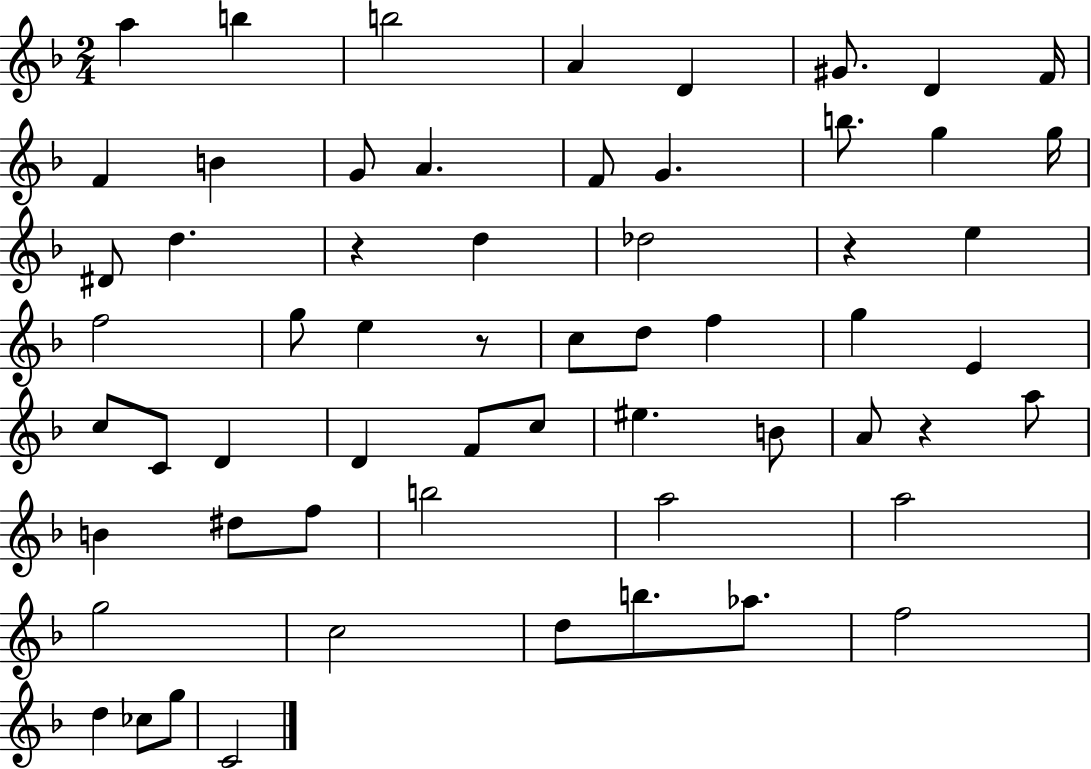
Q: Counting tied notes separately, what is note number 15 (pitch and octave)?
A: B5